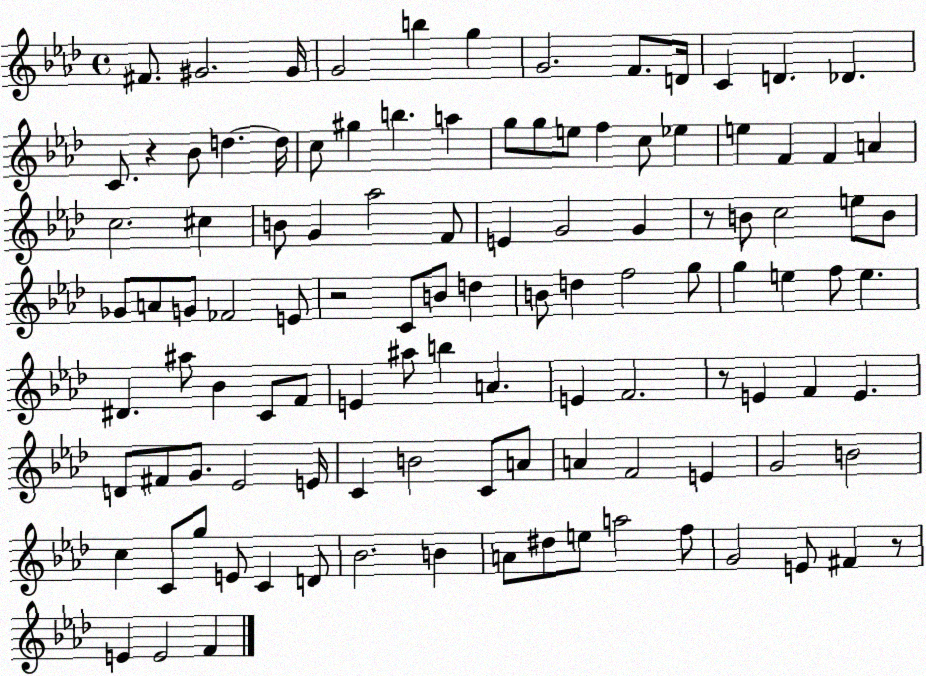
X:1
T:
M:C
L:1/8
K:Ab
^F3/2 ^G6 ^G/2 | G4 =b2 g2 | G6 F3/2 =D/2 | C2 =D3 _D3 |
C3/2 z2 B =d3- =d/2 | c ^g2 =b3 =a2 | g g =e f2 c _e2 | =e2 F2 F2 =A2 |
c6 ^c2 | =B G2 a4 F | =E2 G4 G2 | z =B c4 =e =B |
_G =A =G _F4 =E | z4 C =B =d2 | =B =d2 f4 g | g2 =e2 f =e3 |
^D3 ^a B2 C F | =E2 ^a =b2 =A3 | =E2 F6 | z =E2 F2 =E3 |
=D ^F G3/2 E4 =E/2 | C2 =B4 C =A | =A2 F4 =E2 | G4 =B4 |
c2 C g =E C2 =D | B6 =B2 | =A ^d =e =a4 f | G4 =E ^F2 z |
=E2 =E4 F2 |]